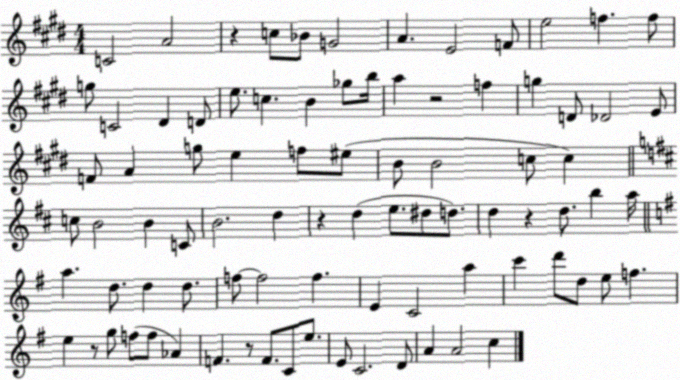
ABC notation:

X:1
T:
M:4/4
L:1/8
K:E
=C4 A4 | z2 =c _B =G4 | A3 E4 =F | e4 =f3 =f |
=g =C4 D2 =D | e3/2 =c3 B2 _g b/2 | a2 z4 =f2 | =g2 =D _D4 E |
=F A2 =g e2 =f (^e | B B4 =c =c2) ||
K:D
=c B4 B2 =C | B6 d2 | z2 (d2 e3/2 ^d =d3/2) | d2 z2 d3/2 b2 a/2 ||
K:G
a3 d3/2 d2 d3/2 | =f- =f4 =f3 | E2 C4 a2 | c'2 d' d e =f3 |
e2 z g (=f =f _A2) | =F3 z =F3/2 C e3/2 | E C6 D | A2 A4 c2 |]